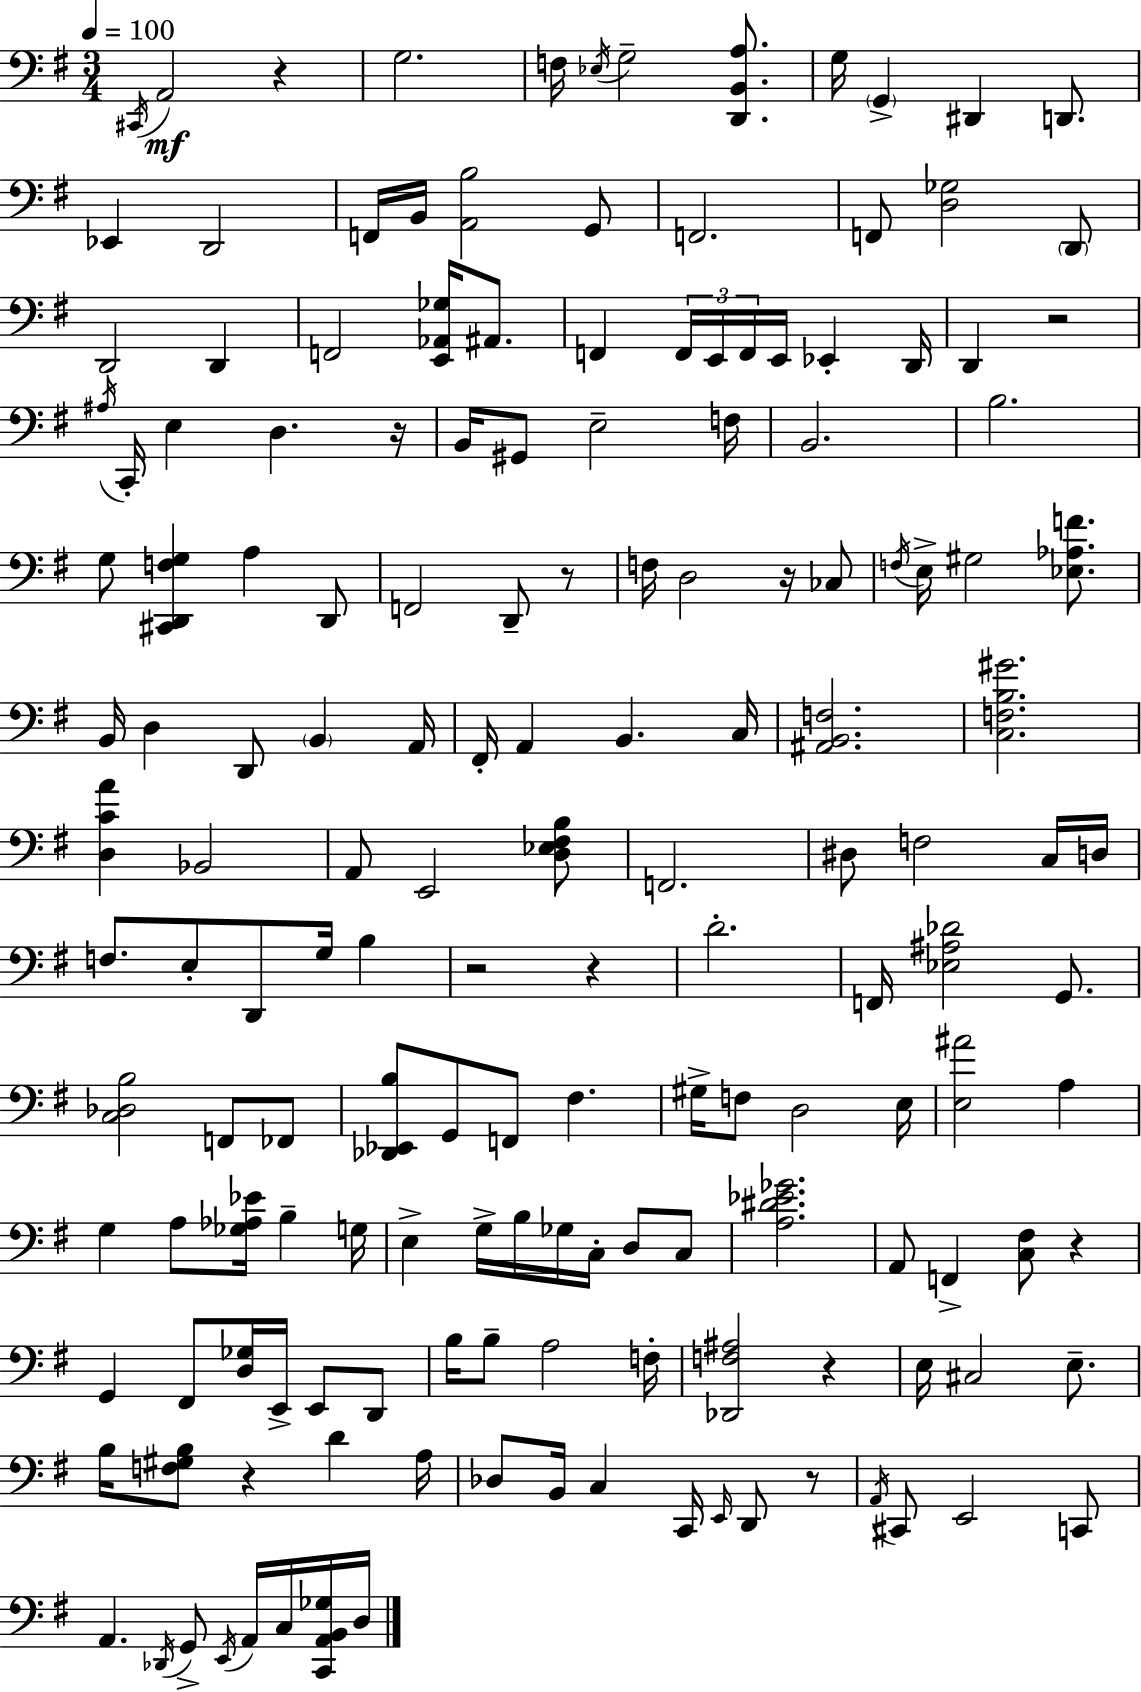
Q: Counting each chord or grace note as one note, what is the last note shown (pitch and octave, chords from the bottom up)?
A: D3